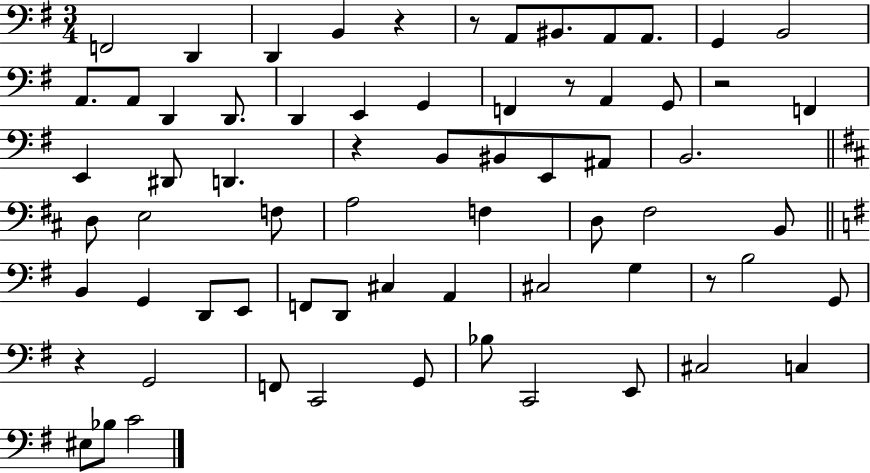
F2/h D2/q D2/q B2/q R/q R/e A2/e B#2/e. A2/e A2/e. G2/q B2/h A2/e. A2/e D2/q D2/e. D2/q E2/q G2/q F2/q R/e A2/q G2/e R/h F2/q E2/q D#2/e D2/q. R/q B2/e B#2/e E2/e A#2/e B2/h. D3/e E3/h F3/e A3/h F3/q D3/e F#3/h B2/e B2/q G2/q D2/e E2/e F2/e D2/e C#3/q A2/q C#3/h G3/q R/e B3/h G2/e R/q G2/h F2/e C2/h G2/e Bb3/e C2/h E2/e C#3/h C3/q E#3/e Bb3/e C4/h